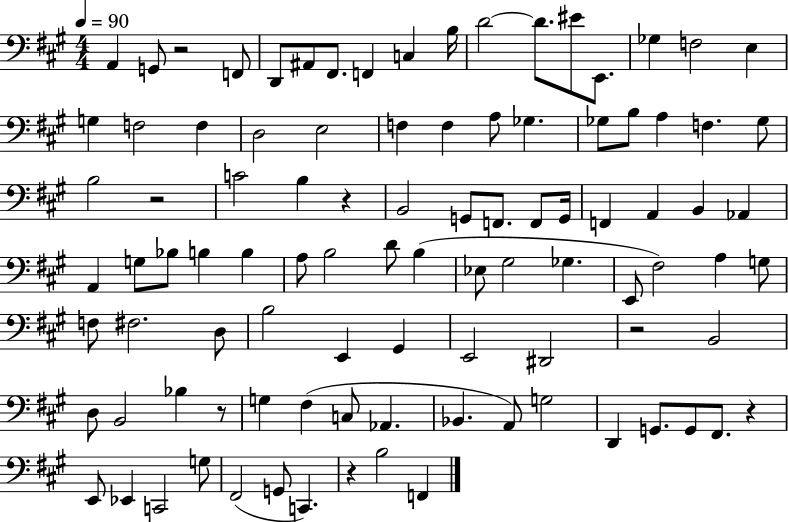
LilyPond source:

{
  \clef bass
  \numericTimeSignature
  \time 4/4
  \key a \major
  \tempo 4 = 90
  a,4 g,8 r2 f,8 | d,8 ais,8 fis,8. f,4 c4 b16 | d'2~ d'8. eis'8 e,8. | ges4 f2 e4 | \break g4 f2 f4 | d2 e2 | f4 f4 a8 ges4. | ges8 b8 a4 f4. ges8 | \break b2 r2 | c'2 b4 r4 | b,2 g,8 f,8. f,8 g,16 | f,4 a,4 b,4 aes,4 | \break a,4 g8 bes8 b4 b4 | a8 b2 d'8 b4( | ees8 gis2 ges4. | e,8 fis2) a4 g8 | \break f8 fis2. d8 | b2 e,4 gis,4 | e,2 dis,2 | r2 b,2 | \break d8 b,2 bes4 r8 | g4 fis4( c8 aes,4. | bes,4. a,8) g2 | d,4 g,8. g,8 fis,8. r4 | \break e,8 ees,4 c,2 g8 | fis,2( g,8 c,4.) | r4 b2 f,4 | \bar "|."
}